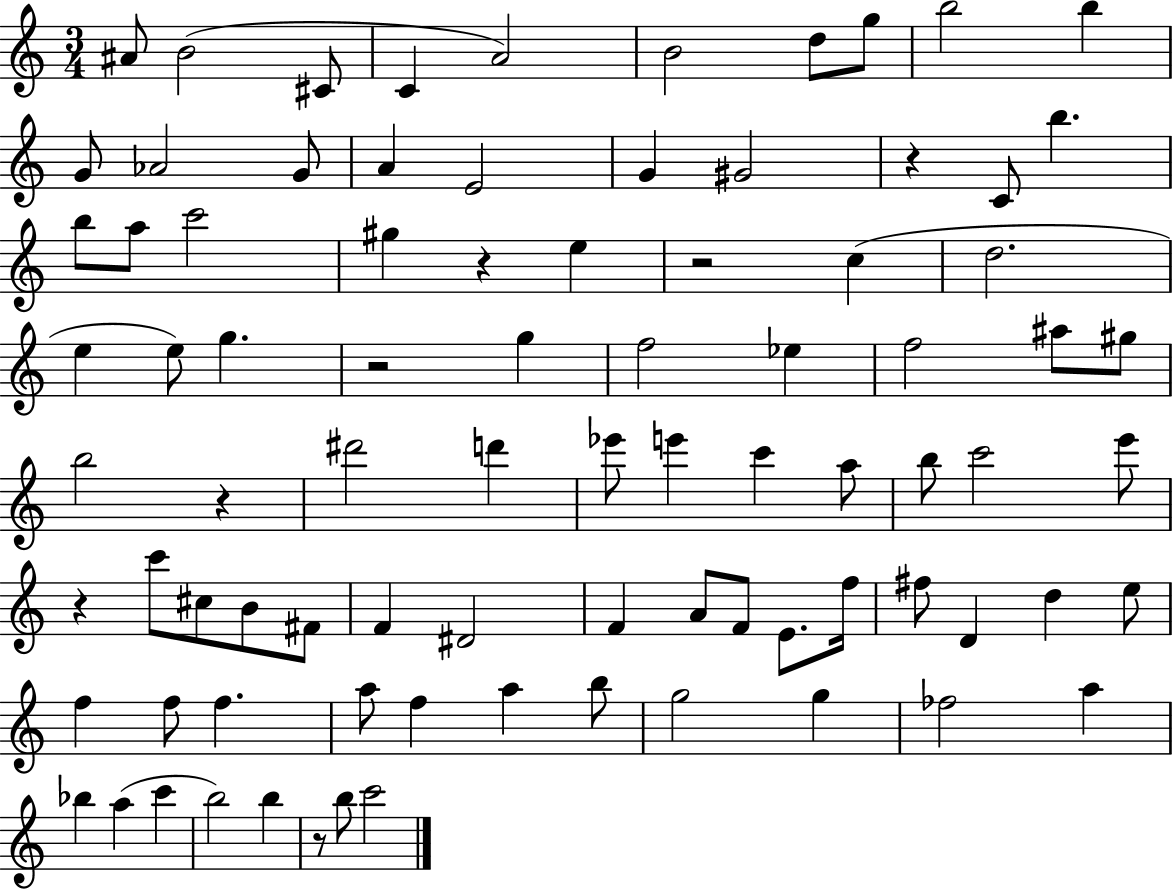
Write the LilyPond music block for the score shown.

{
  \clef treble
  \numericTimeSignature
  \time 3/4
  \key c \major
  ais'8 b'2( cis'8 | c'4 a'2) | b'2 d''8 g''8 | b''2 b''4 | \break g'8 aes'2 g'8 | a'4 e'2 | g'4 gis'2 | r4 c'8 b''4. | \break b''8 a''8 c'''2 | gis''4 r4 e''4 | r2 c''4( | d''2. | \break e''4 e''8) g''4. | r2 g''4 | f''2 ees''4 | f''2 ais''8 gis''8 | \break b''2 r4 | dis'''2 d'''4 | ees'''8 e'''4 c'''4 a''8 | b''8 c'''2 e'''8 | \break r4 c'''8 cis''8 b'8 fis'8 | f'4 dis'2 | f'4 a'8 f'8 e'8. f''16 | fis''8 d'4 d''4 e''8 | \break f''4 f''8 f''4. | a''8 f''4 a''4 b''8 | g''2 g''4 | fes''2 a''4 | \break bes''4 a''4( c'''4 | b''2) b''4 | r8 b''8 c'''2 | \bar "|."
}